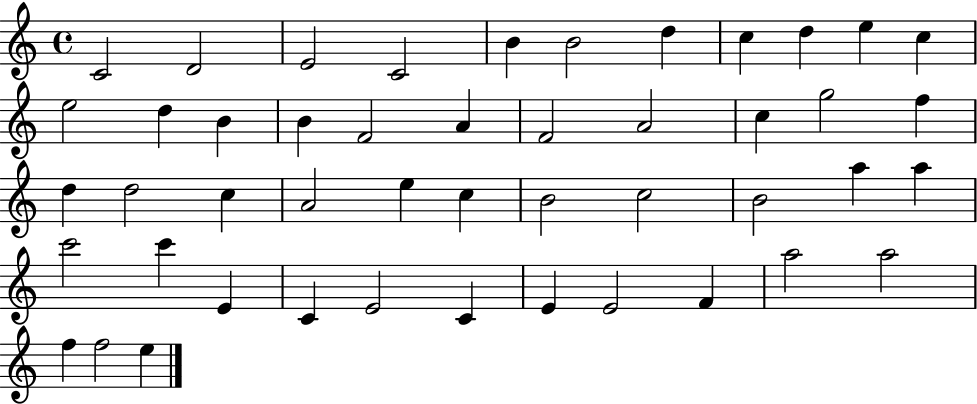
{
  \clef treble
  \time 4/4
  \defaultTimeSignature
  \key c \major
  c'2 d'2 | e'2 c'2 | b'4 b'2 d''4 | c''4 d''4 e''4 c''4 | \break e''2 d''4 b'4 | b'4 f'2 a'4 | f'2 a'2 | c''4 g''2 f''4 | \break d''4 d''2 c''4 | a'2 e''4 c''4 | b'2 c''2 | b'2 a''4 a''4 | \break c'''2 c'''4 e'4 | c'4 e'2 c'4 | e'4 e'2 f'4 | a''2 a''2 | \break f''4 f''2 e''4 | \bar "|."
}